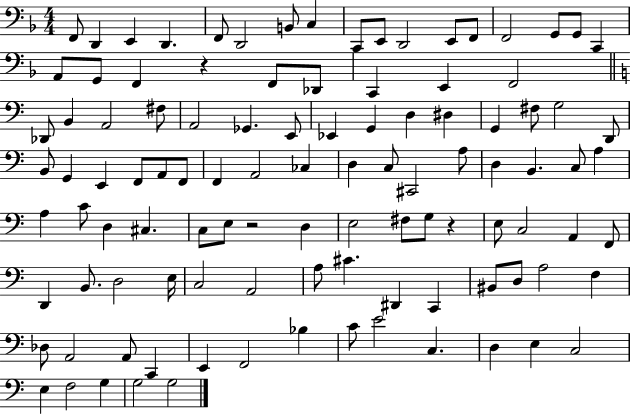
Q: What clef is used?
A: bass